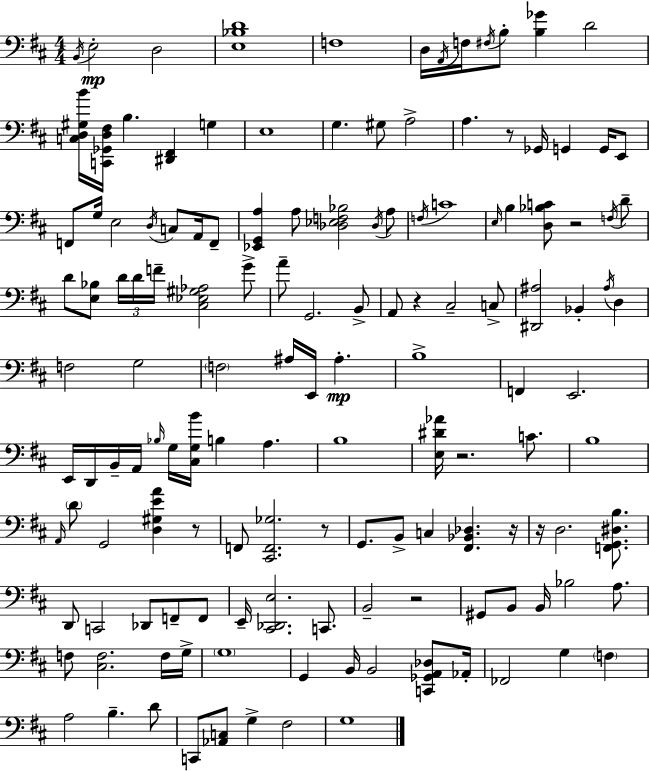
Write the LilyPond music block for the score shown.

{
  \clef bass
  \numericTimeSignature
  \time 4/4
  \key d \major
  \acciaccatura { b,16 }\mp e2-. d2 | <e bes d'>1 | f1 | d16 \acciaccatura { a,16 } f16 \acciaccatura { fis16 } b8-. <b ges'>4 d'2 | \break <c d gis b'>16 <c, ges, d fis>16 b4. <dis, fis,>4 g4 | e1 | g4. gis8 a2-> | a4. r8 ges,16 g,4 g,16 e,8 | \break f,8 g16 e2 \acciaccatura { d16 } c8 a,16 f,8-- | <ees, g, a>4 a8 <des ees f bes>2 \acciaccatura { des16 } a8 | \acciaccatura { f16 } c'1 | \grace { e16 } b4 <d bes c'>8 r2 \acciaccatura { f16 } d'8-- | \break d'8 <e bes>8 \tuplet 3/2 { d'16 d'16 f'16-- } <cis ees gis aes>2 g'8-> | a'8-- g,2. b,8-> | a,8 r4 cis2-- c8-> | <dis, ais>2 bes,4-. \acciaccatura { ais16 } d4 | \break f2 g2 | \parenthesize f2 ais16 e,16 ais4.-.\mp | b1-> | f,4 e,2. | \break e,16 d,16 b,16-- a,16 \grace { bes16 } g16 <cis g b'>16 b4 a4. | b1 | <e dis' aes'>16 r2. c'8. | b1 | \break \grace { a,16 } \parenthesize d'8 g,2 <d gis e' a'>4 r8 | f,8 <cis, f, ges>2. r8 | g,8. b,8-> c4 <fis, bes, des>4. r16 | r16 d2. <f, g, dis b>8. | \break d,8 c,2 des,8 f,8-- f,8 | e,16-- <cis, des, e>2. c,8. | b,2-- r2 | gis,8 b,8 b,16 bes2 a8. | \break f8 <cis f>2. f16 g16-> | \parenthesize g1 | g,4 b,16 b,2 <c, ges, a, des>8 aes,16-. | fes,2 g4 \parenthesize f4 | \break a2 b4.-- d'8 | c,8 <aes, c>8 g4-> fis2 | g1 | \bar "|."
}